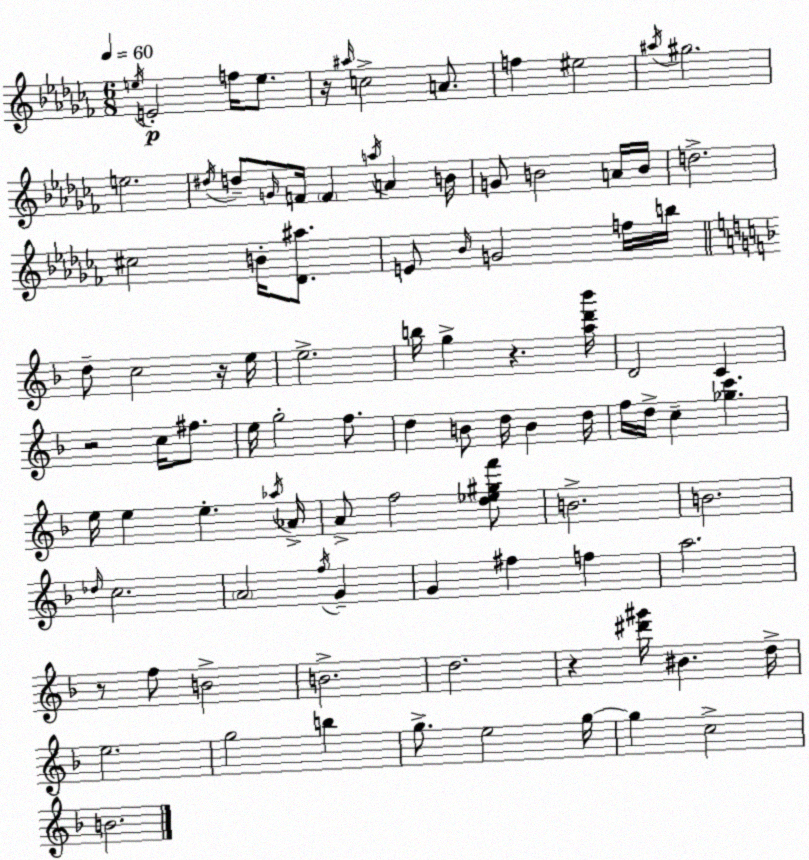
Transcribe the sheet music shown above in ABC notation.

X:1
T:
M:6/8
L:1/8
Q:1/4=60
K:Abm
{/=e/2} !p!.=E4 =f/2 =e3/2 | z/2 {^a/2} !accent!=c4 =A3/2 | =f2 ^e4 | {/^a/2} ^g6 |
=e6 | {/^d/2} !tenuto!=d {=G/2} =F/2 =F2 {/=a/2} =A2 =B/2 | =G =B4 =A/2 =B/2 | !accent!=d6 |
^c4 .=B/2 [D^a]3/2 | =E {B/2} =G4 =f/2 =b/2 ||
K:F
!tenuto!d c4 z/2 e/2 | !accent!e6 | =b/2 !accent!g2 z3 [ad'_b']/2 | D4 C2 |
z4 c/2 ^f3/2 | e/2 .g4 f3/2 | d2 =B d/2 =B2 d/2 | f/2 !accent!d/2 !tenuto!c2 [_gc']3 |
e/2 e2 .e3 {/_a/2} !accent!_A/2 | !accent!A f4 [d_e^gf'] | !accent!=B6 | =B6 |
{_d/2} c6 | A4 {/f/2} !tenuto!G2 | G2 ^f2 =f2 | a6 |
z f !accent!=B4 | !accent!=B6 | d6 | z2 [^d'^g']/2 ^B3 !accent!=d/2 |
e6 | g4 =b2 | !accent!g3/2 e4 g/2- | g2 !accent!c4 |
=B6 |]